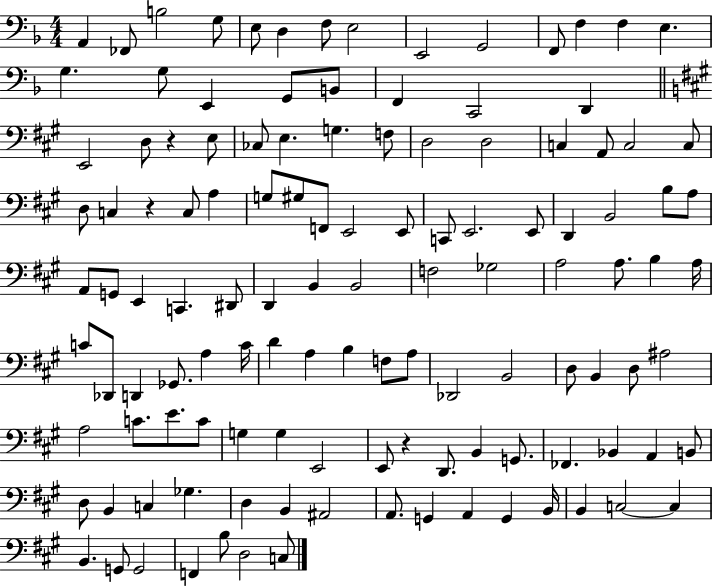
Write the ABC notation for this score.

X:1
T:
M:4/4
L:1/8
K:F clef=bass
A,,2 _F,, =B,4 G, | E, D,2 F, E,4 | E,,4 G,,4 | F,, F,2 F,2 E,3 |
G,3 G, E,,2 G,, =B,, | F,,2 C,,4 D,,2 ||
K:A clef=bass
E,,4 D, z2 E, | _C, E,3 =G,3 =F, | D,4 D,4 | =C,2 A,, =C,4 =C, |
D, =C,2 z2 =C, A,2 | =G, ^G, =F,, E,,4 E,, | =C,, E,,6 E,, | D,,2 B,,4 B, A, |
A,, =G,, E,,2 =C,,3 ^D,, | D,,2 B,,2 B,,4 | =F,4 _G,4 | A,4 A,3/2 B,2 A,/2 |
=C _D,, =D,,2 _G,,3/2 A,2 =C/2 | D2 A,2 B,2 =F, A, | _D,,4 B,,4 | D, B,,2 D, ^A,4 |
A,4 =C3/2 E3/2 =C | =G,2 =G,2 E,,4 | E,, z2 D,,3/2 B,,2 =G,,3/2 | _F,,3 _B,,2 A,,2 =B,, |
D, B,,2 =C,2 _G,3 | D,2 B,,2 ^A,,4 | A,,3/2 =G,,2 A,,2 =G,,2 B,,/2 | B,,2 =C,4- =C,2 |
B,,3 =G,, =G,,4 | =F,,2 B, D,4 =C, |]